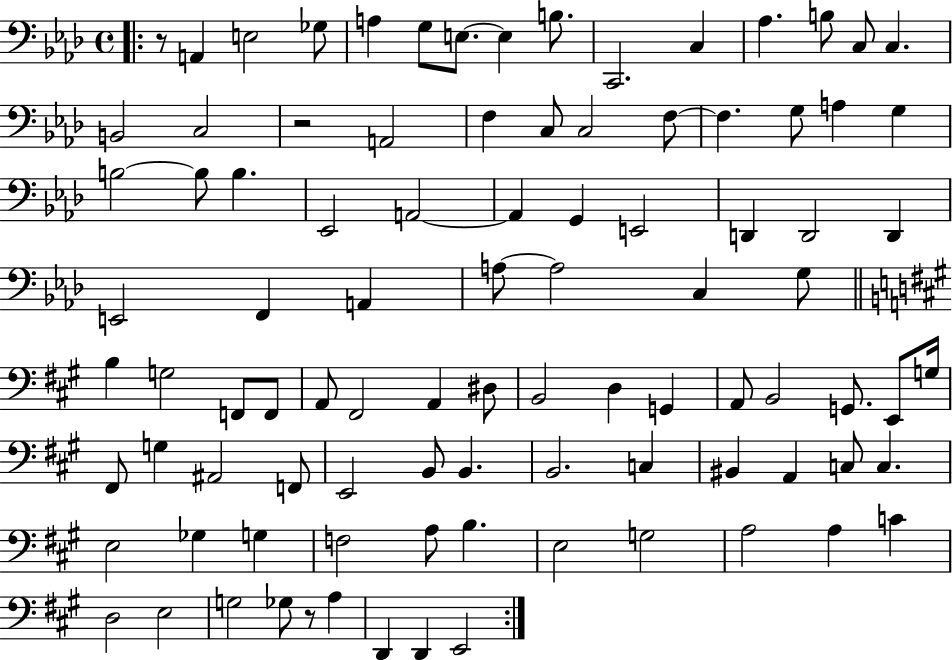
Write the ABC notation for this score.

X:1
T:
M:C
L:1/8
K:Ab clef=bass
|: z =A,,2 =E,4 _G, | =A,2 G, =E,3/2- =E,2 =B,3/2 | C,,6 C,2 | A,3 =B, C, C,3 |
=B,,4 C,4 | z4 =A,,4 | F,2 C, C,4 F,- | F,3 G, =A,2 G,2 |
=B,4- =B, =B,3 | E,,4 =A,,4- | =A,,2 G,,2 =E,,4 | =D,,2 =D,,4 =D,,2 |
=E,,4 F,,2 =A,,2 | =A,- =A,4 C,2 G, ||
K:A clef=bass
B,2 =G,4 =F,, =F,, | A,, F,,4 A,,2 ^D, | B,,4 D,2 =G,,2 | A,, B,,4 =G,,3/2 E,, =G,/2 |
F,, =G,2 ^A,,4 =F,, | E,,4 B,, B,,3 | B,,6 =C,2 | ^B,,2 A,,2 =C, =C,3 |
E,4 _G,2 =G,2 | =F,4 A, B,3 | E,4 =G,4 | A,4 A,2 =C2 |
D,4 E,4 | =G,4 _G, z A,2 | D,,2 D,,2 E,,4 :|